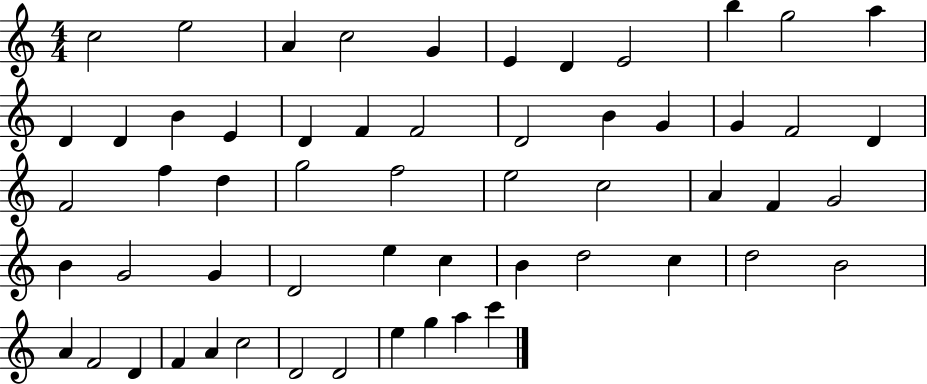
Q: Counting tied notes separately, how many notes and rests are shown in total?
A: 57